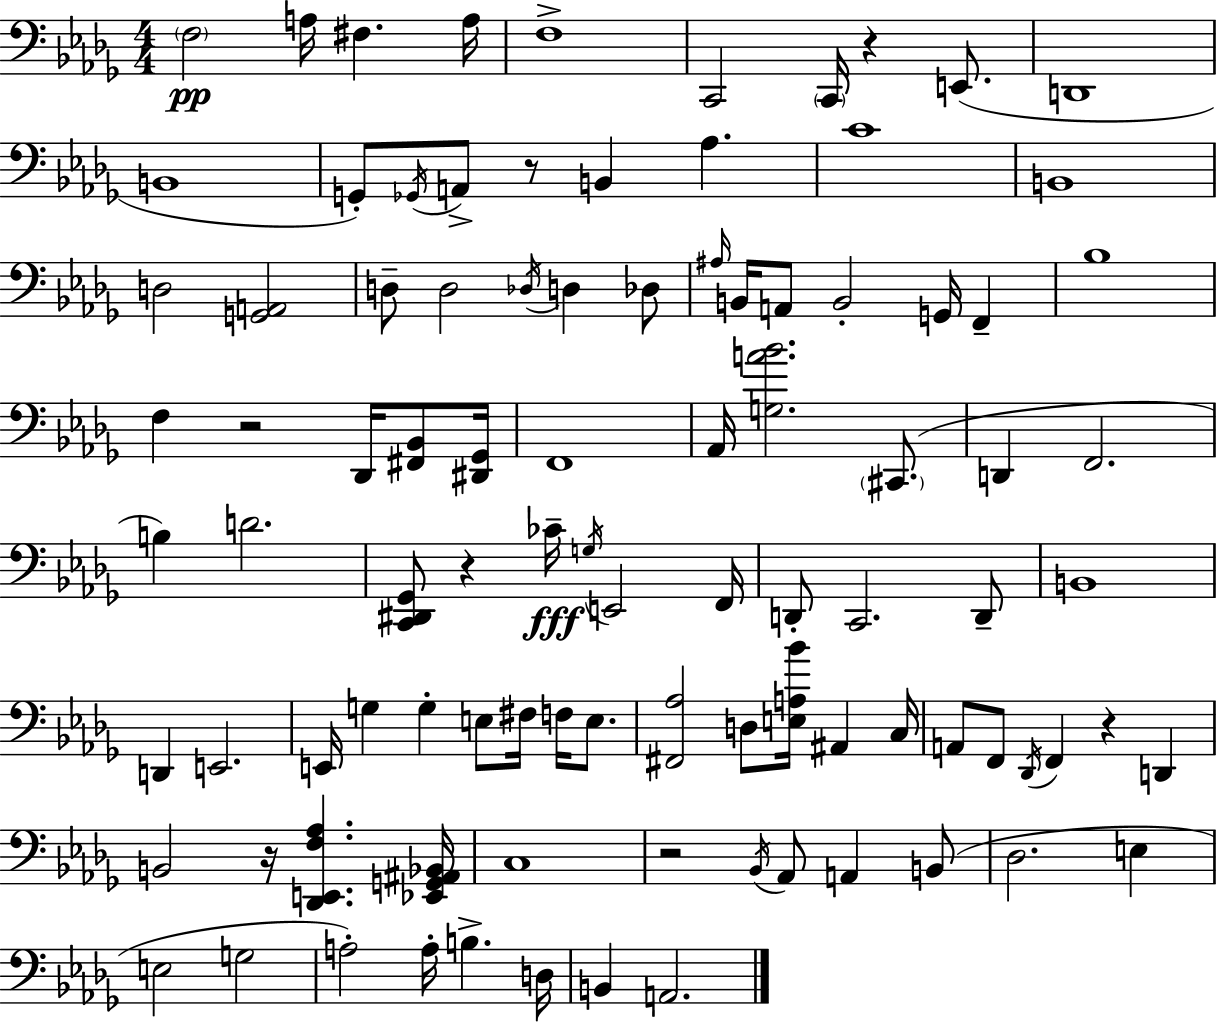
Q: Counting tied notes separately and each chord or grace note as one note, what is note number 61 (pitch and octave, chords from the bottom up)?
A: E3